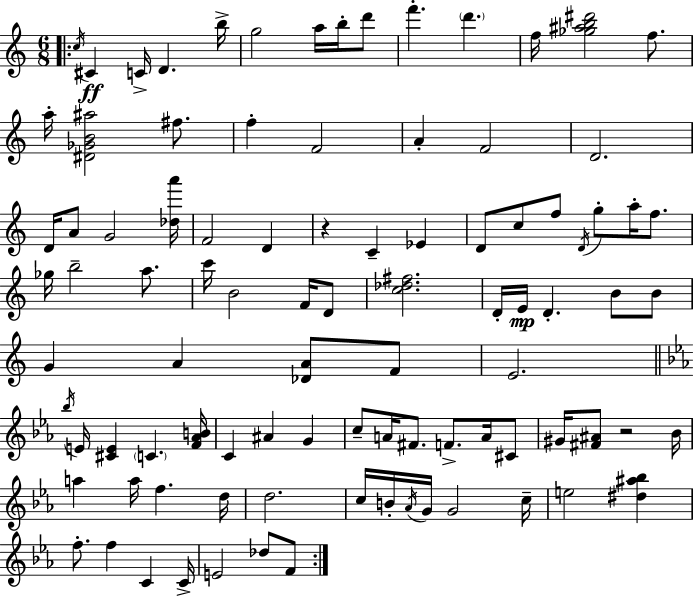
{C5/s} C#4/q C4/s D4/q. B5/s G5/h A5/s B5/s D6/e F6/q. D6/q. F5/s [Gb5,A#5,B5,D#6]/h F5/e. A5/s [D#4,Gb4,B4,A#5]/h F#5/e. F5/q F4/h A4/q F4/h D4/h. D4/s A4/e G4/h [Db5,A6]/s F4/h D4/q R/q C4/q Eb4/q D4/e C5/e F5/e {D4/s} G5/e A5/s F5/e. Gb5/s B5/h A5/e. C6/s B4/h F4/s D4/e [C5,Db5,F#5]/h. D4/s E4/s D4/q. B4/e B4/e G4/q A4/q [Db4,A4]/e F4/e E4/h. {Bb5/s} E4/s [C#4,E4]/q C4/q. [F4,Ab4,B4]/s C4/q A#4/q G4/q C5/e A4/s F#4/e. F4/e. A4/s C#4/e G#4/s [F#4,A#4]/e R/h Bb4/s A5/q A5/s F5/q. D5/s D5/h. C5/s B4/s {Ab4/s} G4/s G4/h C5/s E5/h [D#5,A#5,Bb5]/q F5/e. F5/q C4/q C4/s E4/h Db5/e F4/e